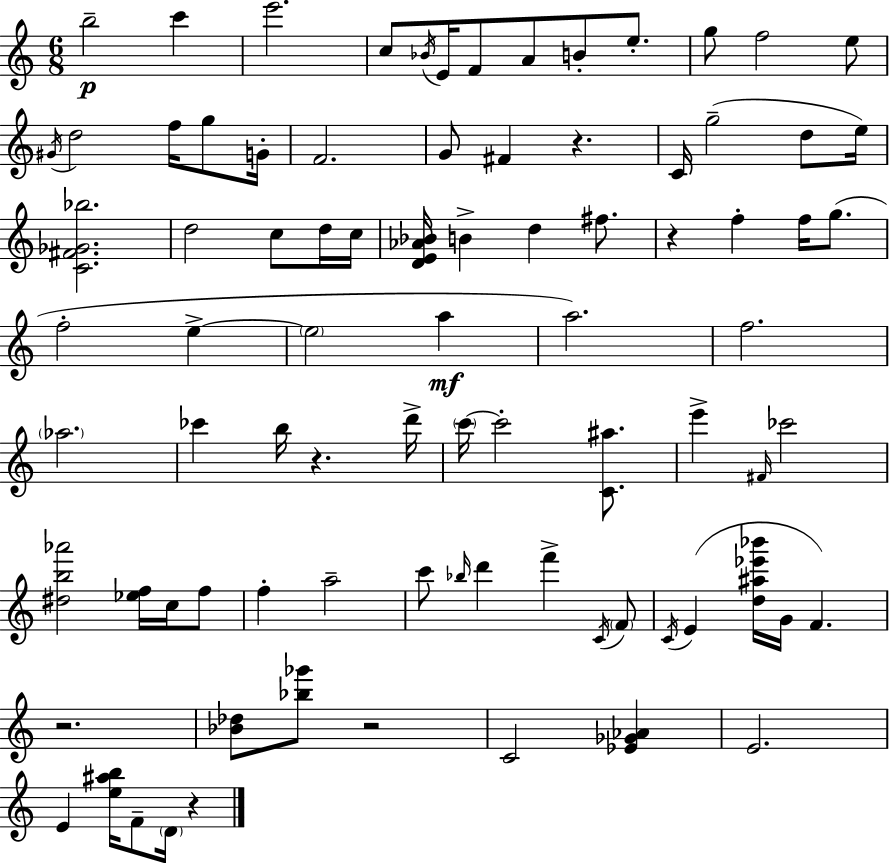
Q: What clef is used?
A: treble